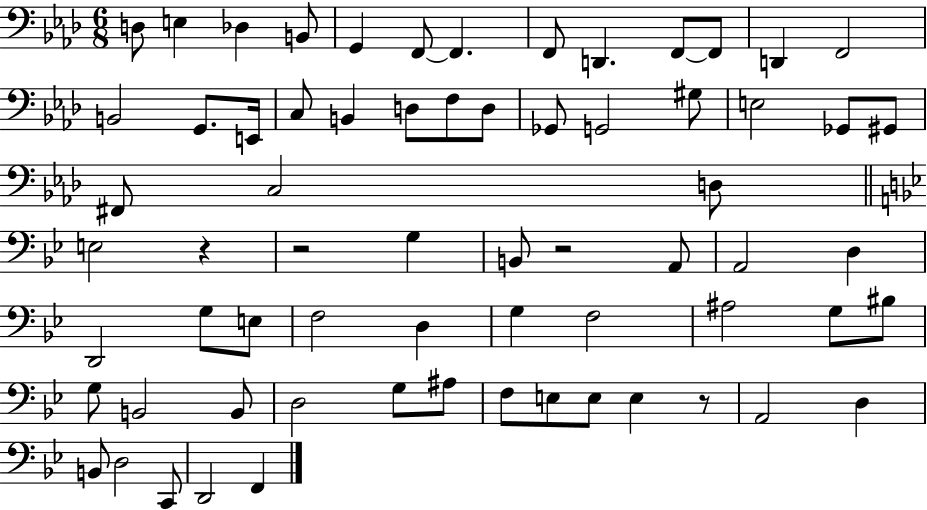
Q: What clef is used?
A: bass